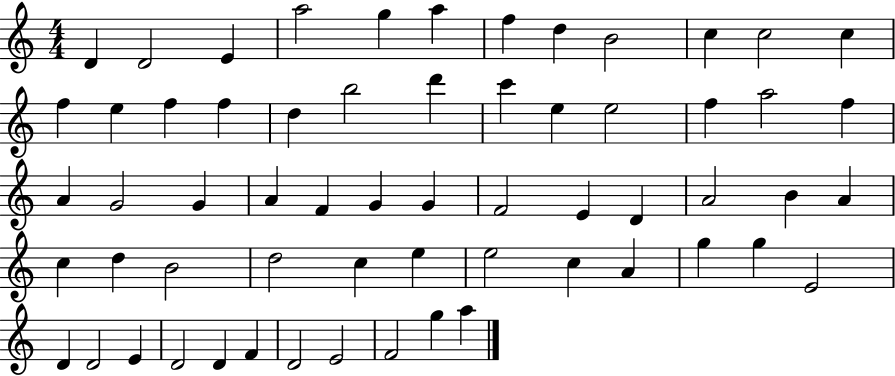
{
  \clef treble
  \numericTimeSignature
  \time 4/4
  \key c \major
  d'4 d'2 e'4 | a''2 g''4 a''4 | f''4 d''4 b'2 | c''4 c''2 c''4 | \break f''4 e''4 f''4 f''4 | d''4 b''2 d'''4 | c'''4 e''4 e''2 | f''4 a''2 f''4 | \break a'4 g'2 g'4 | a'4 f'4 g'4 g'4 | f'2 e'4 d'4 | a'2 b'4 a'4 | \break c''4 d''4 b'2 | d''2 c''4 e''4 | e''2 c''4 a'4 | g''4 g''4 e'2 | \break d'4 d'2 e'4 | d'2 d'4 f'4 | d'2 e'2 | f'2 g''4 a''4 | \break \bar "|."
}